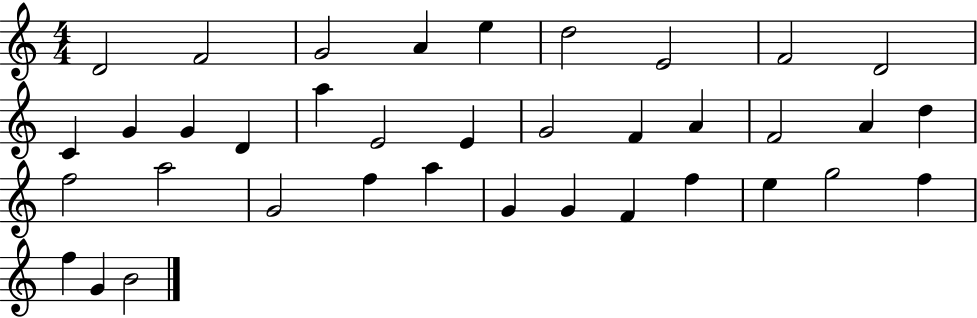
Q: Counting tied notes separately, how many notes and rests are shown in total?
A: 37